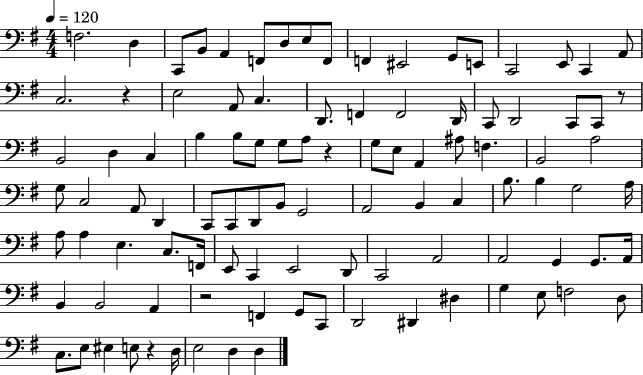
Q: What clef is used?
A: bass